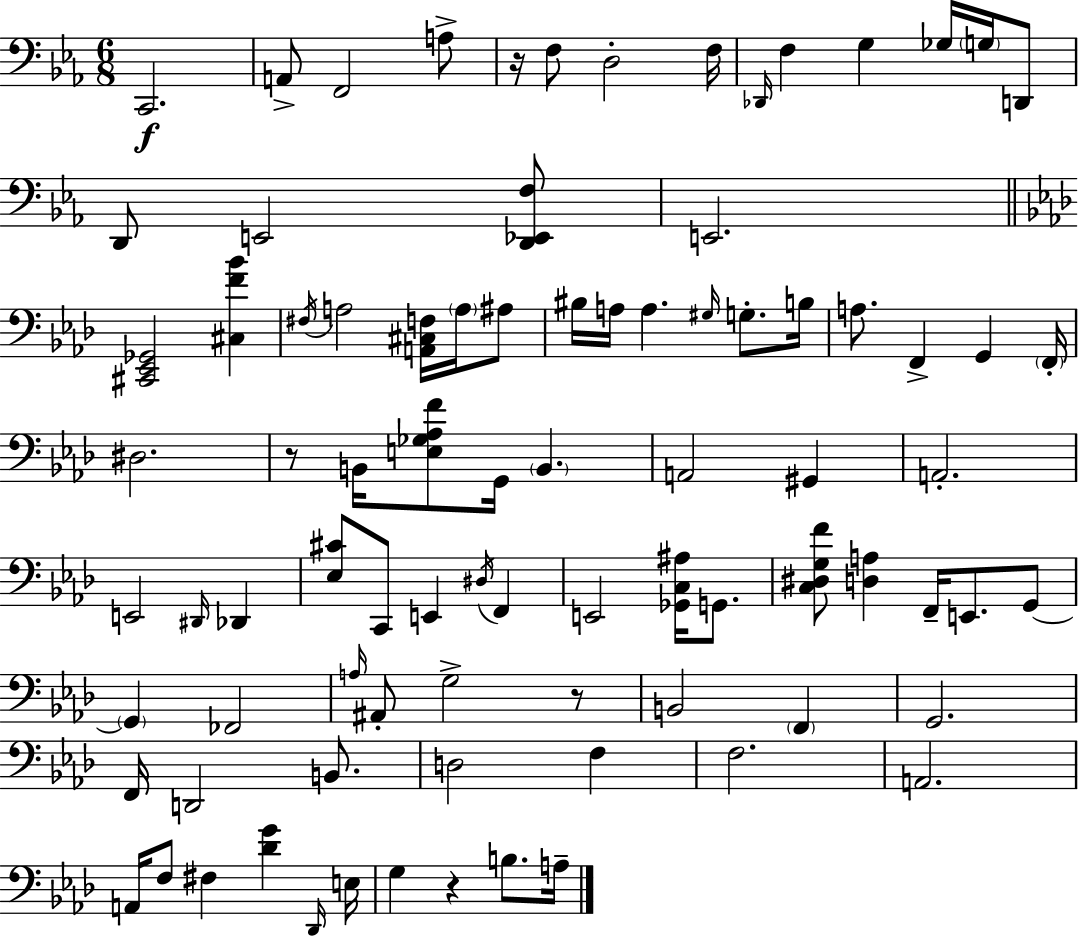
X:1
T:
M:6/8
L:1/8
K:Cm clef=bass
!f!C,,6 | !accent!=A,, F,,4 !accent!=A, | z/2 F, .D,4 F,/2 | {_D,,/2} F,2 G,2 _G,/2 =G,/2 =D,, |
D,, =E,,4 [D,,_E,,F,] | =E,,6 ||
K:Ab clef=bass
[^C,,E,,_G,,]4 [^C,FB]2 | {/^F,/2} =A,4 [=A,,^C,=F,]/2 =A,/2 ^A, | ^B,/2 =A,/2 =A,3 {^G,/2} .=G,3/2 =B,/2 | =A,3/2 !accent!F,,2 G,,2 .F,,/2 |
^D,6 | z =B,,/2 [=E,_G,A,F] =G,,/2 =B,,3 | =A,,4 ^G,,2 | .=A,,6 |
=E,,4 {^D,,/2} _D,,2 | [E,^C] =C,, =E,,2 {/^D,/2} F,,2 | =E,,4 [_G,,C,^A,]/2 =G,,3/2 | [C,^D,G,F] [=D,=A,]2 !tenuto!F,,/2 =E,,3/2 G,,- |
G,,2 _F,,4 | {=A,/2} .^A,, !accent!G,4 z | =B,,4 F,,2 | G,,6 |
F,,/2 =D,,4 =B,,3/2 | =D,4 F,2 | F,6 | =A,,6 |
=A,,/2 F, ^F,2 [DG]2 {D,,/2} =E,/2 | G,2 z2 =B,3/2 !tenuto!=A,/2 |]